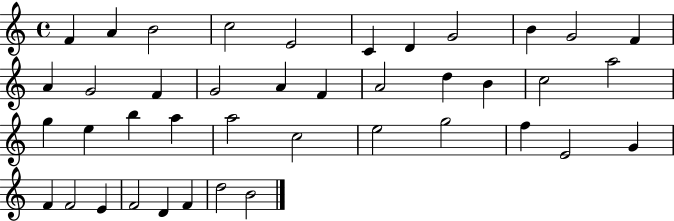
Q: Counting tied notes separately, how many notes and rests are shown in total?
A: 41